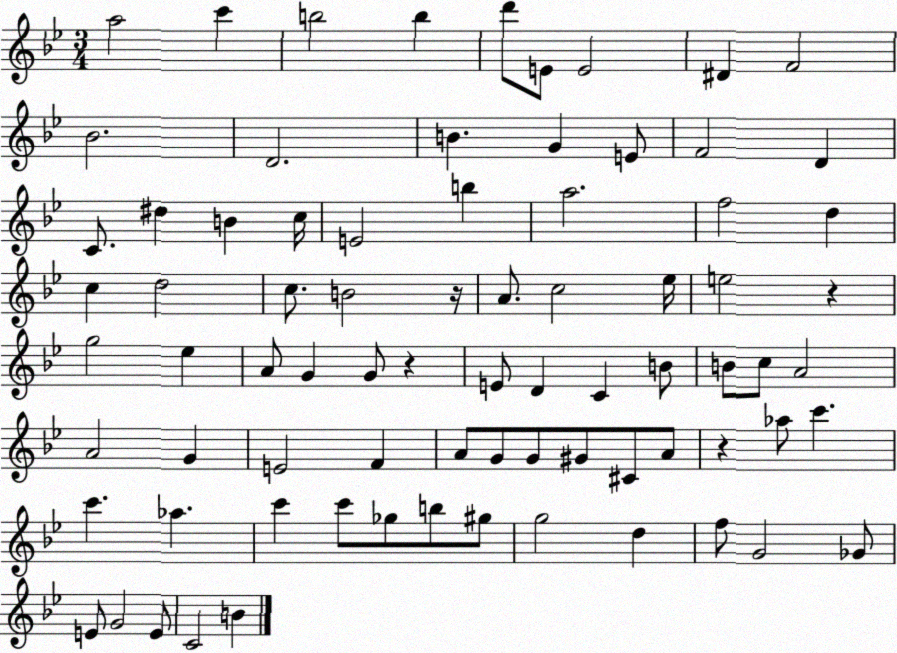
X:1
T:
M:3/4
L:1/8
K:Bb
a4 c'2 | =b4 =b2 | d' =E =E4 | ^D2 F4 |
B6 | D6 | =B3 G2 =E | F4 D2 |
C3/2 ^d2 =B2 c/2 | =E4 =b2 | a6 | f4 d2 |
c2 d4 | c3/2 =B4 z/2 | A3/2 c4 e/2 | =e4 z2 |
g4 e2 | A G2 G z2 | =E D2 C2 =B | =B c A4 |
A4 G2 | =E4 F2 | A G G ^G ^C A | z2 _a c'3 |
c'3 _a3 | c'2 c' _g =b ^g | g4 d2 | f G4 _G |
=E G4 =E | C4 =B2 |]